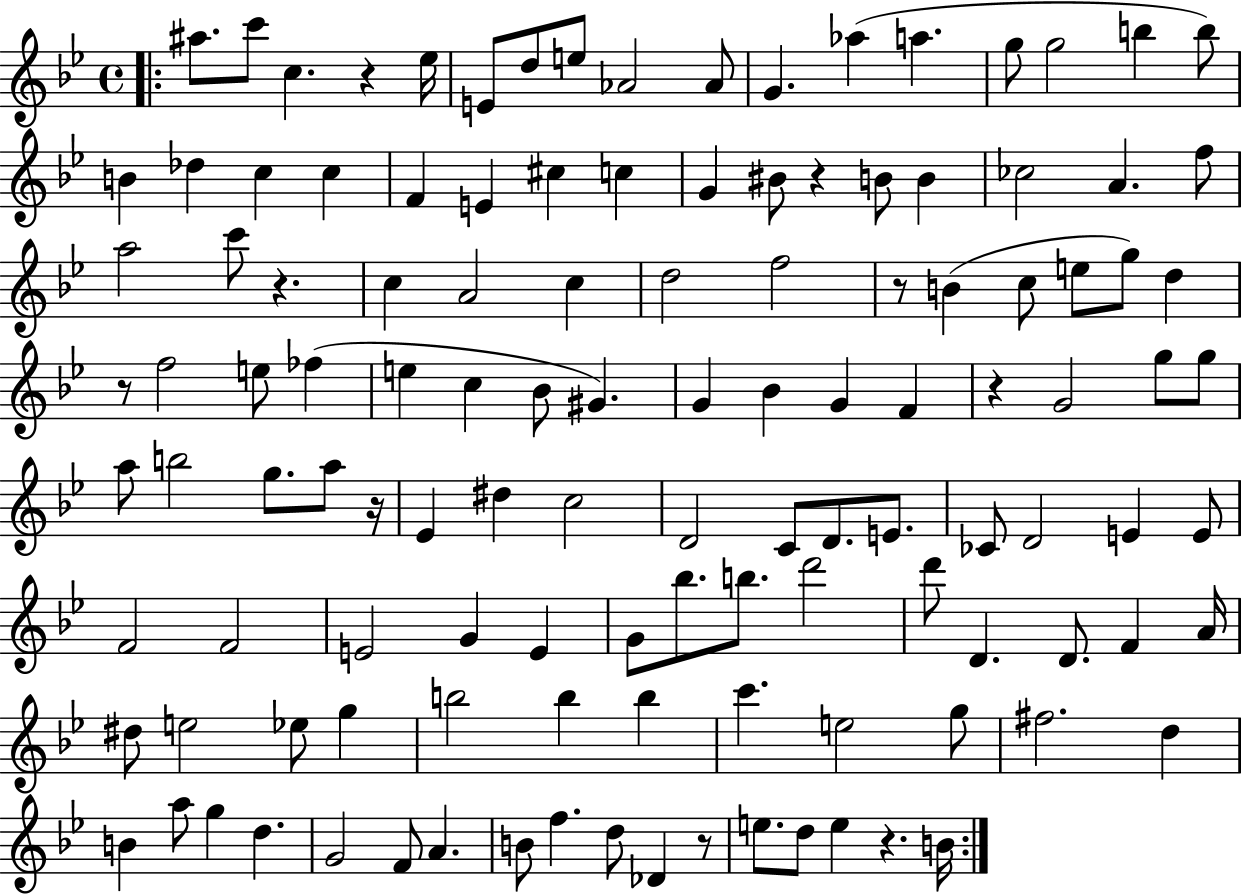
A#5/e. C6/e C5/q. R/q Eb5/s E4/e D5/e E5/e Ab4/h Ab4/e G4/q. Ab5/q A5/q. G5/e G5/h B5/q B5/e B4/q Db5/q C5/q C5/q F4/q E4/q C#5/q C5/q G4/q B#4/e R/q B4/e B4/q Cb5/h A4/q. F5/e A5/h C6/e R/q. C5/q A4/h C5/q D5/h F5/h R/e B4/q C5/e E5/e G5/e D5/q R/e F5/h E5/e Fb5/q E5/q C5/q Bb4/e G#4/q. G4/q Bb4/q G4/q F4/q R/q G4/h G5/e G5/e A5/e B5/h G5/e. A5/e R/s Eb4/q D#5/q C5/h D4/h C4/e D4/e. E4/e. Cb4/e D4/h E4/q E4/e F4/h F4/h E4/h G4/q E4/q G4/e Bb5/e. B5/e. D6/h D6/e D4/q. D4/e. F4/q A4/s D#5/e E5/h Eb5/e G5/q B5/h B5/q B5/q C6/q. E5/h G5/e F#5/h. D5/q B4/q A5/e G5/q D5/q. G4/h F4/e A4/q. B4/e F5/q. D5/e Db4/q R/e E5/e. D5/e E5/q R/q. B4/s